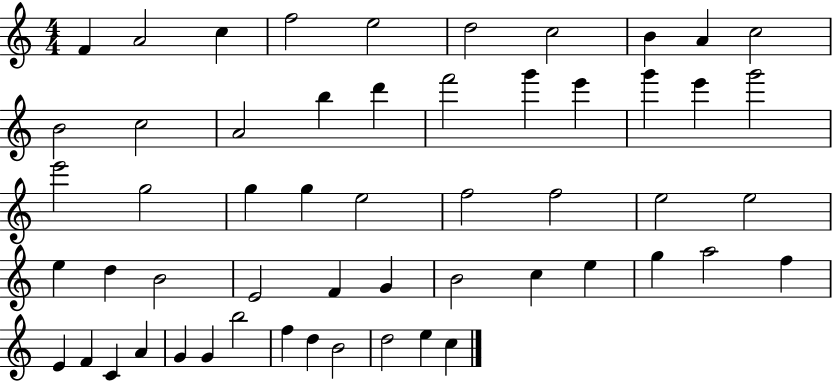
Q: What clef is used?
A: treble